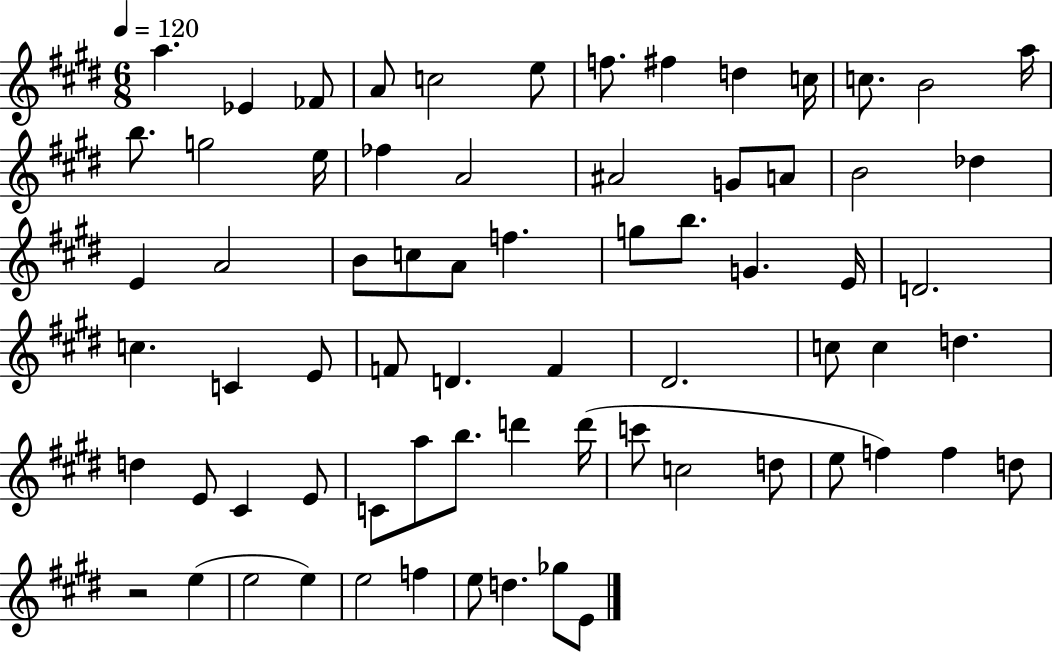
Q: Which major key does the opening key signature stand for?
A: E major